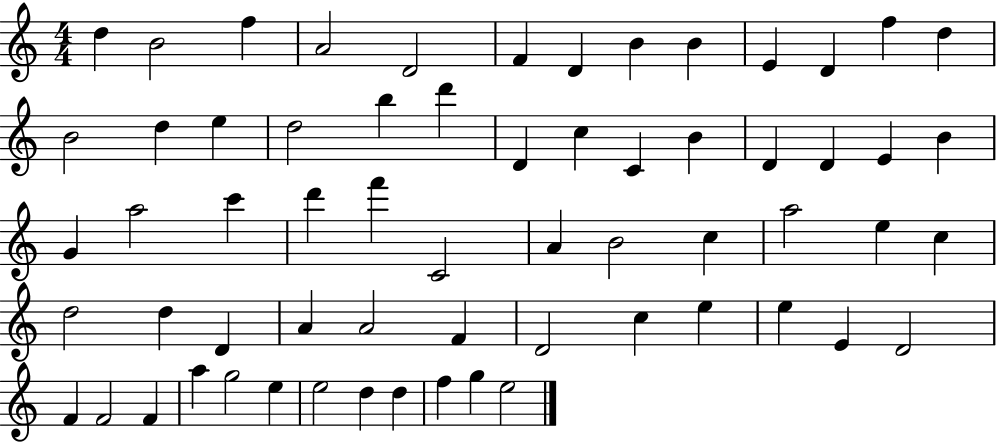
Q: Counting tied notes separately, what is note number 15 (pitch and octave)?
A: D5